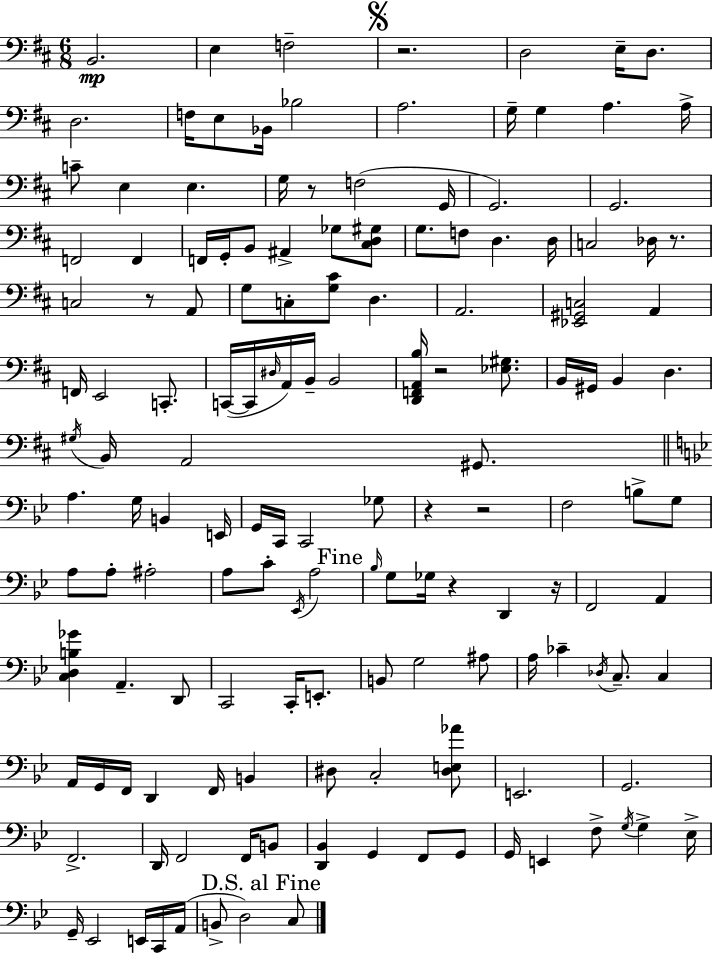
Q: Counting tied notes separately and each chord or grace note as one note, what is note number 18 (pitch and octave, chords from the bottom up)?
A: E3